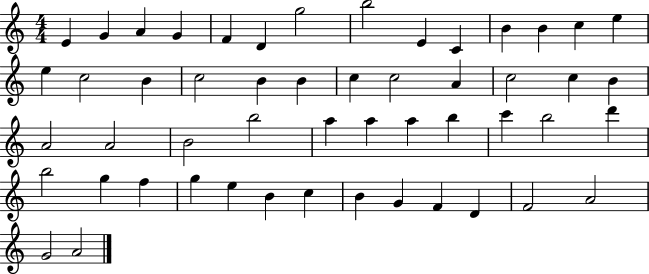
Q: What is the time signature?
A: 4/4